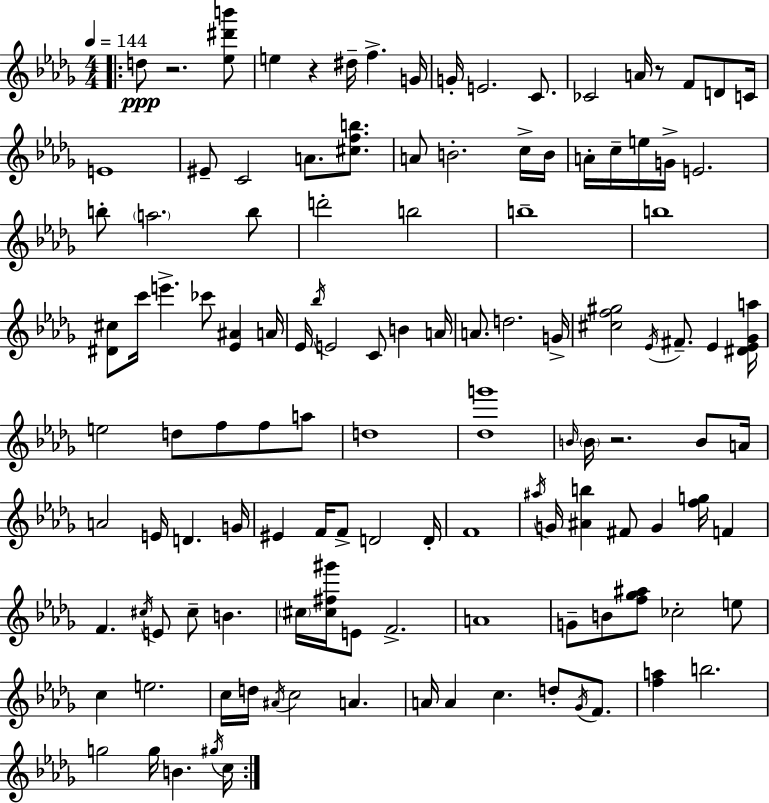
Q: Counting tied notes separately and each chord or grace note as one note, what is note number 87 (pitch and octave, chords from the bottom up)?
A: C#5